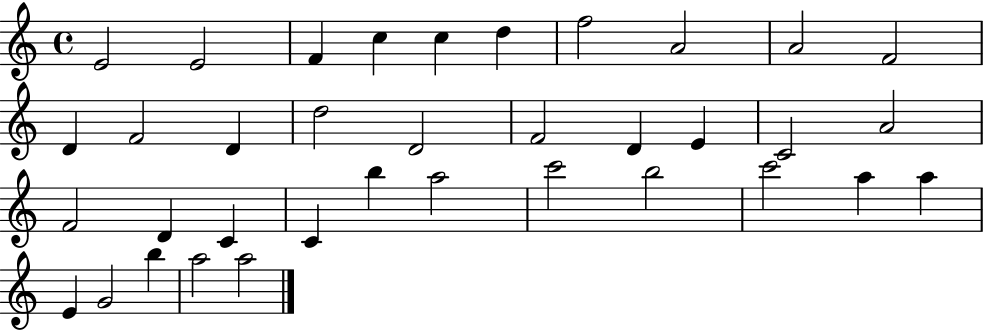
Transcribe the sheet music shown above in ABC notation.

X:1
T:
M:C
L:1/8
K:C
E4 E4 | F2 c2 c2 d2 | f4 A4 | A4 F4 |
D2 F4 D2 | d4 D4 | F4 D2 E2 | C4 A4 |
F4 D2 C2 | C2 b2 a4 | c'4 b4 | c'4 a2 a2 |
E2 G4 b2 | a4 a4 |]